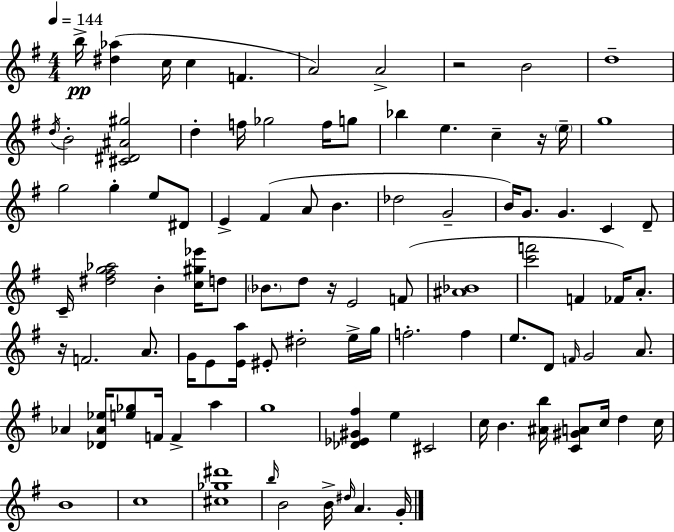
B5/s [D#5,Ab5]/q C5/s C5/q F4/q. A4/h A4/h R/h B4/h D5/w {D5/s} B4/h [C#4,D#4,A#4,G#5]/h D5/q F5/s Gb5/h F5/s G5/e Bb5/q E5/q. C5/q R/s E5/s G5/w G5/h G5/q E5/e D#4/e E4/q F#4/q A4/e B4/q. Db5/h G4/h B4/s G4/e. G4/q. C4/q D4/e C4/s [D#5,F#5,G5,Ab5]/h B4/q [C5,G#5,Eb6]/s D5/e Bb4/e. D5/e R/s E4/h F4/e [A#4,Bb4]/w [C6,F6]/h F4/q Fb4/s A4/e. R/s F4/h. A4/e. G4/s E4/e [E4,A5]/s E#4/e D#5/h E5/s G5/s F5/h. F5/q E5/e. D4/e {F4/s} G4/h A4/e. Ab4/q [Db4,Ab4,Eb5]/s [E5,Gb5]/e F4/s F4/q A5/q G5/w [Db4,Eb4,G#4,F#5]/q E5/q C#4/h C5/s B4/q. [A#4,B5]/s [C4,G#4,A4]/e C5/s D5/q C5/s B4/w C5/w [C#5,Gb5,D#6]/w {B5/s} B4/h B4/s {D#5/s} A4/q. G4/s